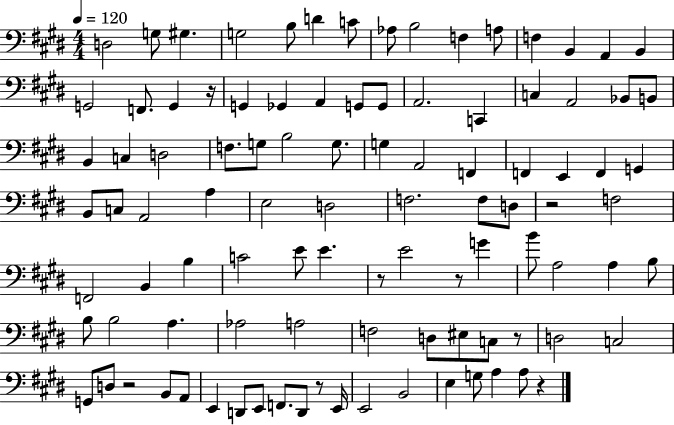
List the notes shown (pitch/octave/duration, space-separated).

D3/h G3/e G#3/q. G3/h B3/e D4/q C4/e Ab3/e B3/h F3/q A3/e F3/q B2/q A2/q B2/q G2/h F2/e. G2/q R/s G2/q Gb2/q A2/q G2/e G2/e A2/h. C2/q C3/q A2/h Bb2/e B2/e B2/q C3/q D3/h F3/e. G3/e B3/h G3/e. G3/q A2/h F2/q F2/q E2/q F2/q G2/q B2/e C3/e A2/h A3/q E3/h D3/h F3/h. F3/e D3/e R/h F3/h F2/h B2/q B3/q C4/h E4/e E4/q. R/e E4/h R/e G4/q B4/e A3/h A3/q B3/e B3/e B3/h A3/q. Ab3/h A3/h F3/h D3/e E#3/e C3/e R/e D3/h C3/h G2/e D3/e R/h B2/e A2/e E2/q D2/e E2/e F2/e. D2/e R/e E2/s E2/h B2/h E3/q G3/e A3/q A3/e R/q